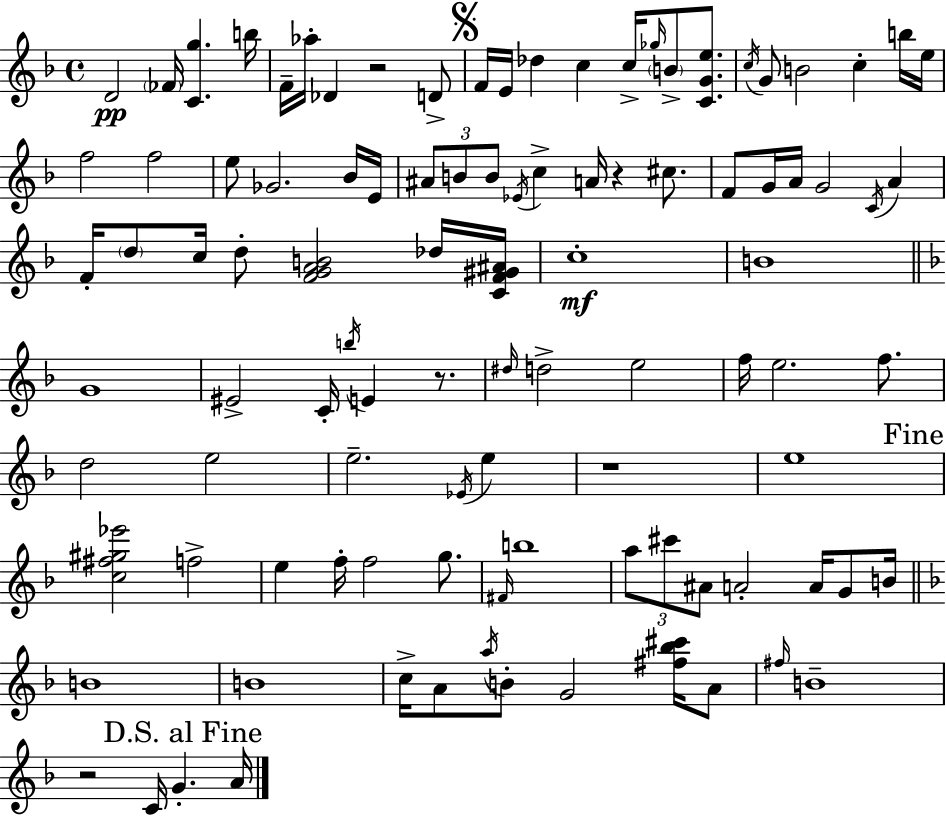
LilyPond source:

{
  \clef treble
  \time 4/4
  \defaultTimeSignature
  \key d \minor
  d'2\pp \parenthesize fes'16 <c' g''>4. b''16 | f'16-- aes''16-. des'4 r2 d'8-> | \mark \markup { \musicglyph "scripts.segno" } f'16 e'16 des''4 c''4 c''16-> \grace { ges''16 } \parenthesize b'8-> <c' g' e''>8. | \acciaccatura { c''16 } g'8 b'2 c''4-. b''16 e''16 | \break f''2 f''2 | e''8 ges'2. bes'16 e'16 | \tuplet 3/2 { ais'8 b'8 b'8 } \acciaccatura { ees'16 } c''4-> a'16 r4 cis''8. | f'8 g'16 a'16 g'2 \acciaccatura { c'16 } a'4 | \break f'16-. \parenthesize d''8 c''16 d''8-. <f' g' a' b'>2 des''16 <c' f' gis' ais'>16 | c''1-.\mf | b'1 | \bar "||" \break \key f \major g'1 | eis'2-> c'16-. \acciaccatura { b''16 } e'4 r8. | \grace { dis''16 } d''2-> e''2 | f''16 e''2. f''8. | \break d''2 e''2 | e''2.-- \acciaccatura { ees'16 } e''4 | r1 | e''1 | \break \once \override Score.RehearsalMark.break-visibility = #begin-of-line-invisible \once \override Score.RehearsalMark.self-alignment-X = #RIGHT \mark "Fine" <c'' fis'' gis'' ees'''>2 f''2-> | e''4 f''16-. f''2 g''8. | \grace { fis'16 } b''1 | \tuplet 3/2 { a''8 cis'''8 ais'8 } a'2-. a'16 g'8 b'16 | \break \bar "||" \break \key f \major b'1 | b'1 | c''16-> a'8 \acciaccatura { a''16 } b'8-. g'2 <fis'' bes'' cis'''>16 a'8 | \grace { fis''16 } b'1-- | \break r2 c'16 g'4.-. a'16 | \once \override Score.RehearsalMark.break-visibility = #begin-of-line-invisible \once \override Score.RehearsalMark.self-alignment-X = #RIGHT \mark "D.S. al Fine" \bar "|."
}